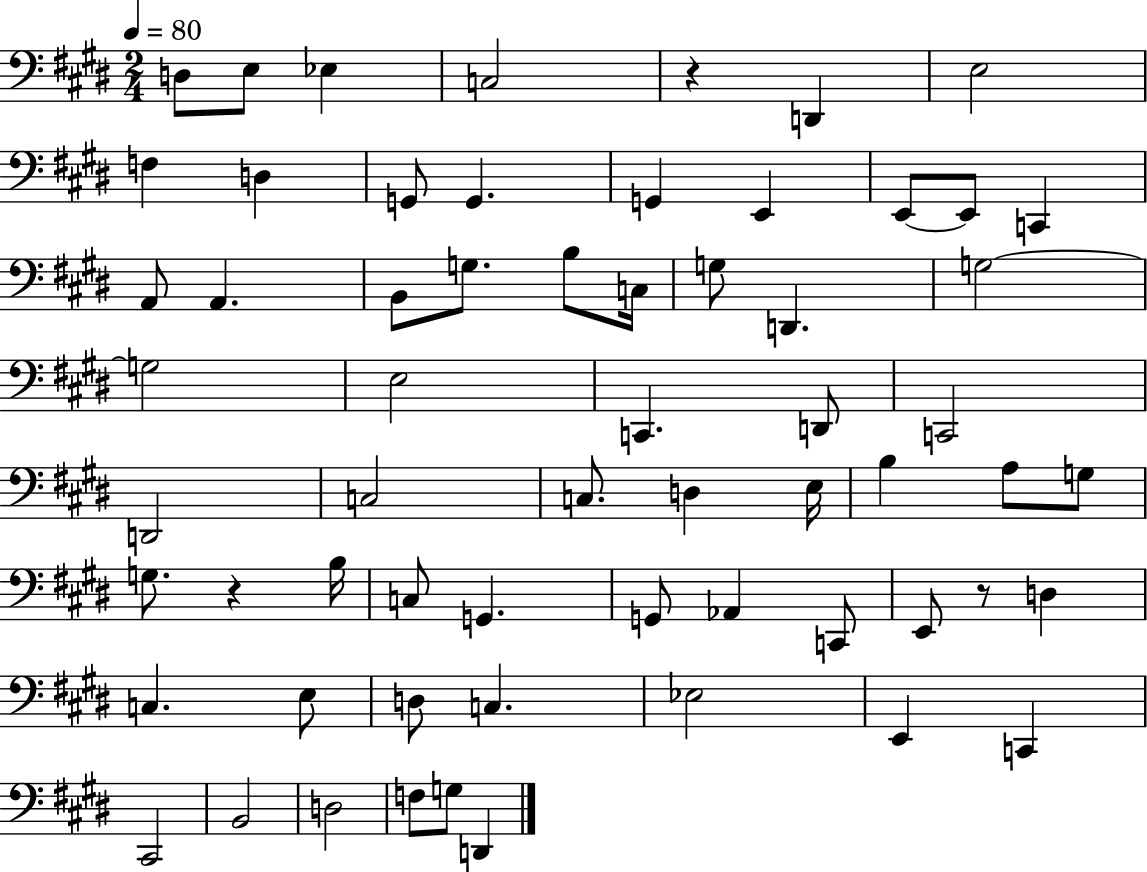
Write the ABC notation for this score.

X:1
T:
M:2/4
L:1/8
Q:1/4=80
K:E clef=bass
=D, E, _E,2 | =C,4 | z2 =D,,2 | E,4 |
=F,2 =D,2 | =G,, =G,,3 | =G,,2 E,,2 | E,,- E,, =C,,2 |
A,, A,,3 | B,, =G,3/2 B, =C,/2 | =G, =D,,3 | =G,4- |
=G,4 | E,4 | =C,,3 =D,, | =C,,4 |
=D,,4 | =C,4 | =C,3/2 =D,2 E,/2 | B,2 A, =G, |
=G,3/2 z2 B,/2 | =C, =G,,3 | =G,, _A,,2 =C,, | E,, z =D,2 |
=C,3 E, | =D, =C,3 | _E,4 | E,,2 =C,,2 |
C,,4 | B,,4 | =D,4 | =F, =G, =D,,2 |]